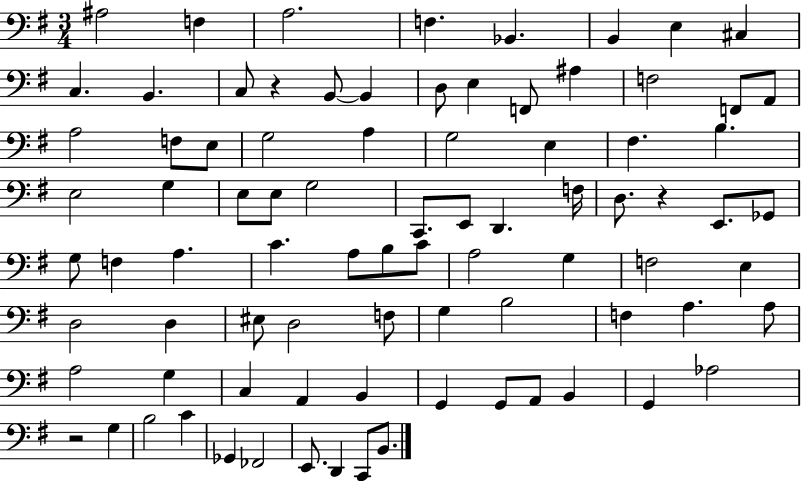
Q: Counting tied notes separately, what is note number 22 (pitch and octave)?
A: F3